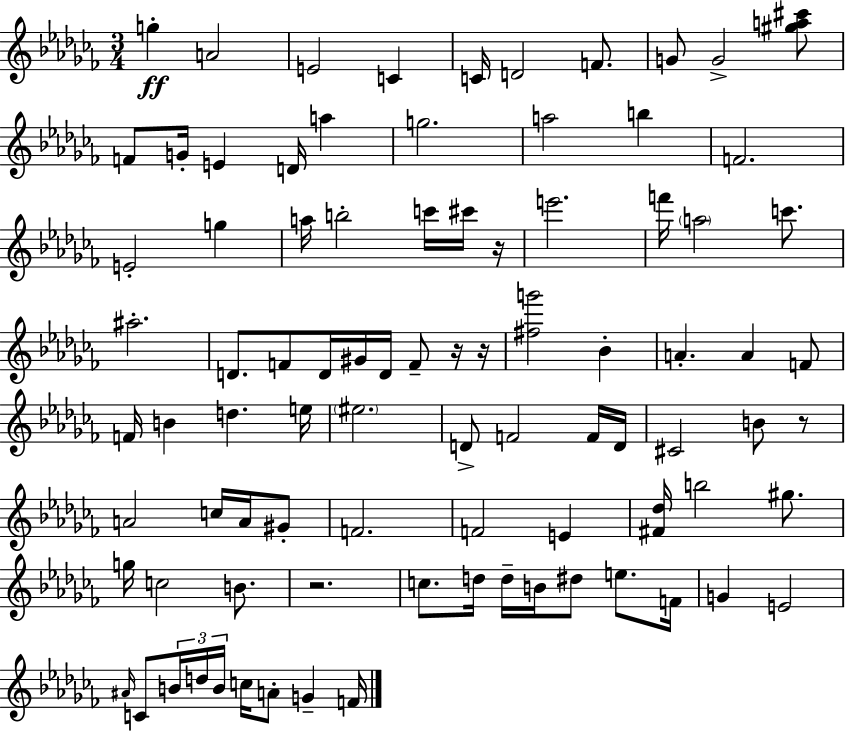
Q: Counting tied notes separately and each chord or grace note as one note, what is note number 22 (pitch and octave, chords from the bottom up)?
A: A5